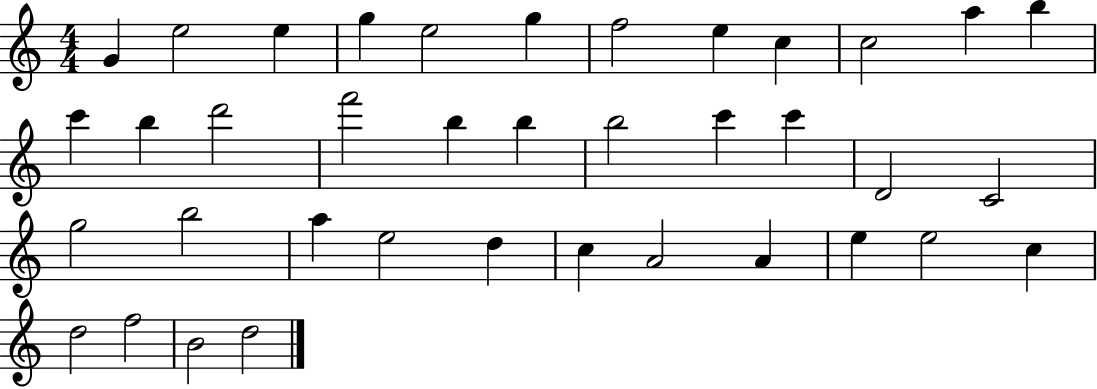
G4/q E5/h E5/q G5/q E5/h G5/q F5/h E5/q C5/q C5/h A5/q B5/q C6/q B5/q D6/h F6/h B5/q B5/q B5/h C6/q C6/q D4/h C4/h G5/h B5/h A5/q E5/h D5/q C5/q A4/h A4/q E5/q E5/h C5/q D5/h F5/h B4/h D5/h